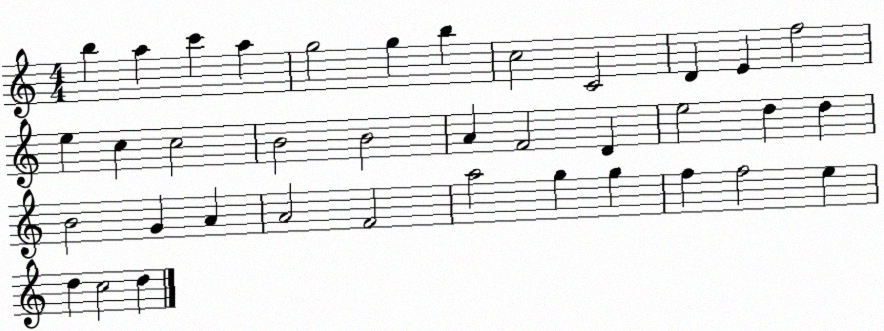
X:1
T:
M:4/4
L:1/8
K:C
b2 a2 c'2 a2 | g4 g2 b2 | c4 C4 | D2 E2 f4 |
e2 c2 c4 | B4 B4 | A2 F4 D2 | e4 d2 d2 |
B4 G2 A2 | A4 F4 | a4 g2 g2 | f2 f4 e2 |
d2 c4 d2 |]